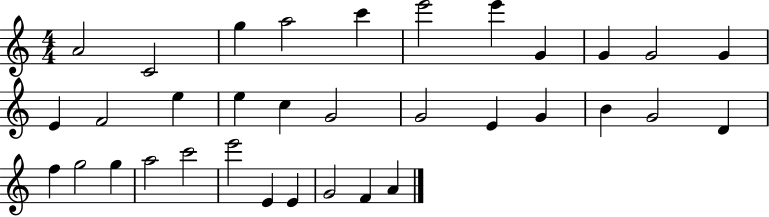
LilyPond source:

{
  \clef treble
  \numericTimeSignature
  \time 4/4
  \key c \major
  a'2 c'2 | g''4 a''2 c'''4 | e'''2 e'''4 g'4 | g'4 g'2 g'4 | \break e'4 f'2 e''4 | e''4 c''4 g'2 | g'2 e'4 g'4 | b'4 g'2 d'4 | \break f''4 g''2 g''4 | a''2 c'''2 | e'''2 e'4 e'4 | g'2 f'4 a'4 | \break \bar "|."
}